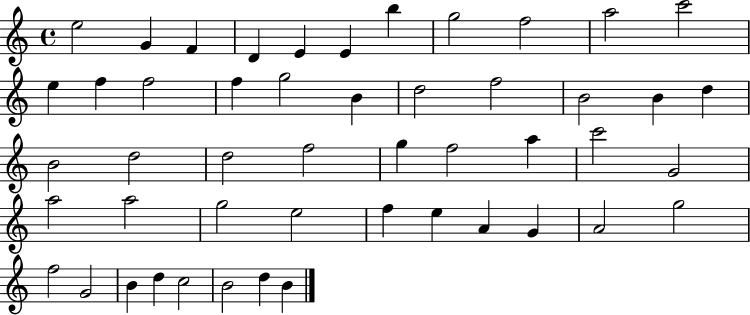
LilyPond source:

{
  \clef treble
  \time 4/4
  \defaultTimeSignature
  \key c \major
  e''2 g'4 f'4 | d'4 e'4 e'4 b''4 | g''2 f''2 | a''2 c'''2 | \break e''4 f''4 f''2 | f''4 g''2 b'4 | d''2 f''2 | b'2 b'4 d''4 | \break b'2 d''2 | d''2 f''2 | g''4 f''2 a''4 | c'''2 g'2 | \break a''2 a''2 | g''2 e''2 | f''4 e''4 a'4 g'4 | a'2 g''2 | \break f''2 g'2 | b'4 d''4 c''2 | b'2 d''4 b'4 | \bar "|."
}